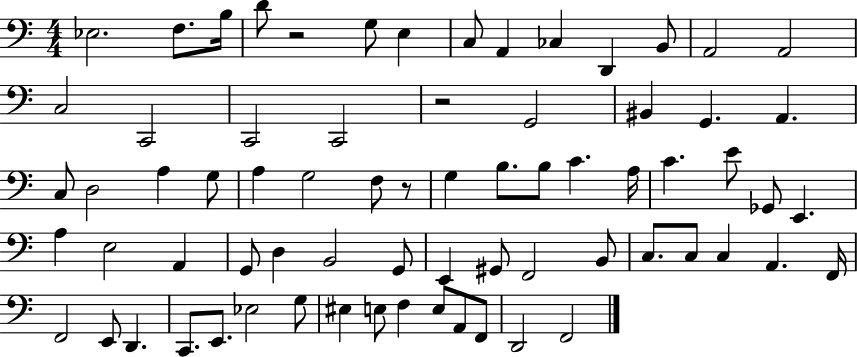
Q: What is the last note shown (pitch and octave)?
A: F2